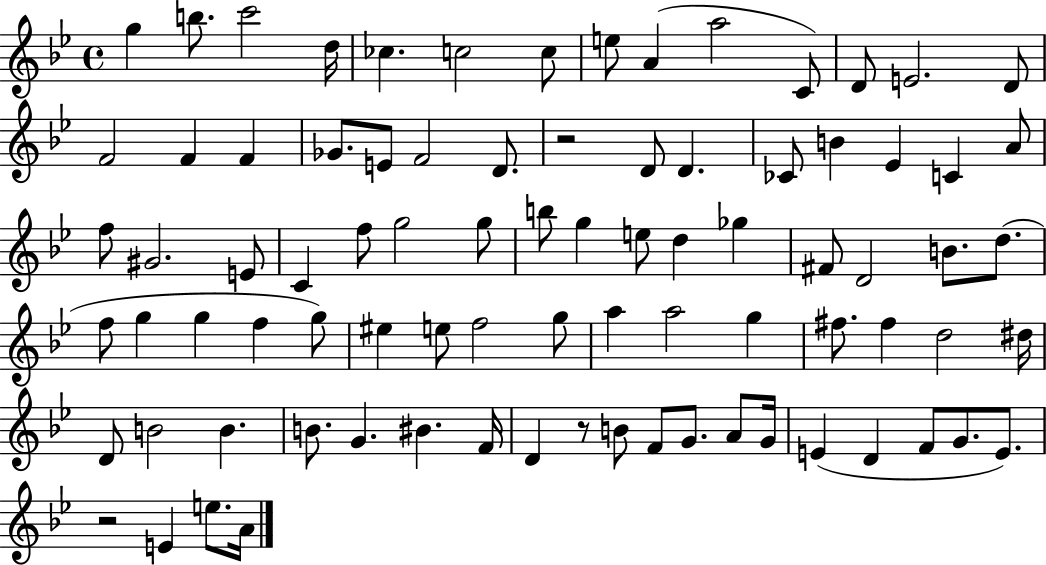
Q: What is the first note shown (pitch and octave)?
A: G5